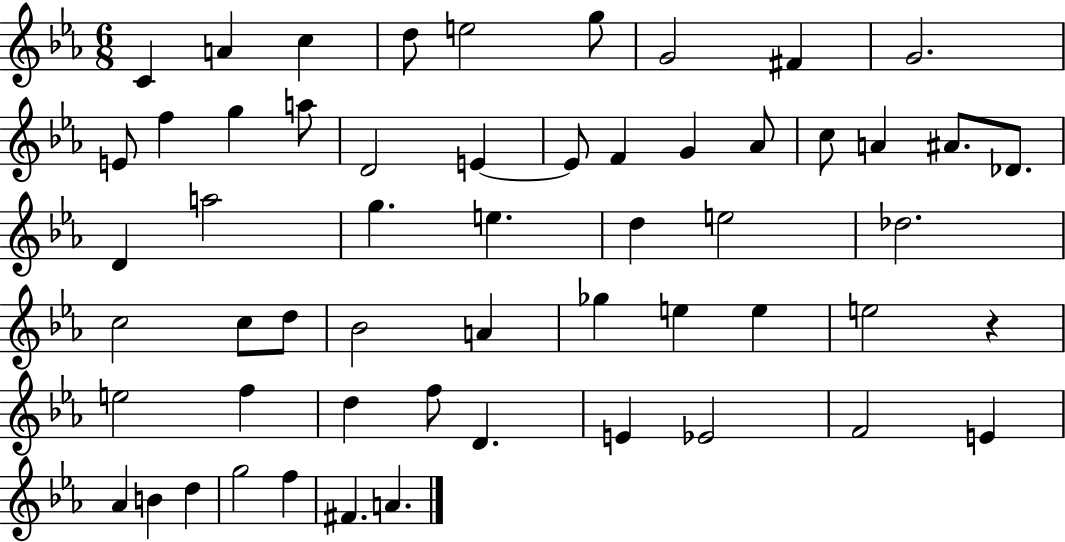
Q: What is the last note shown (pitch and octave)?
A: A4